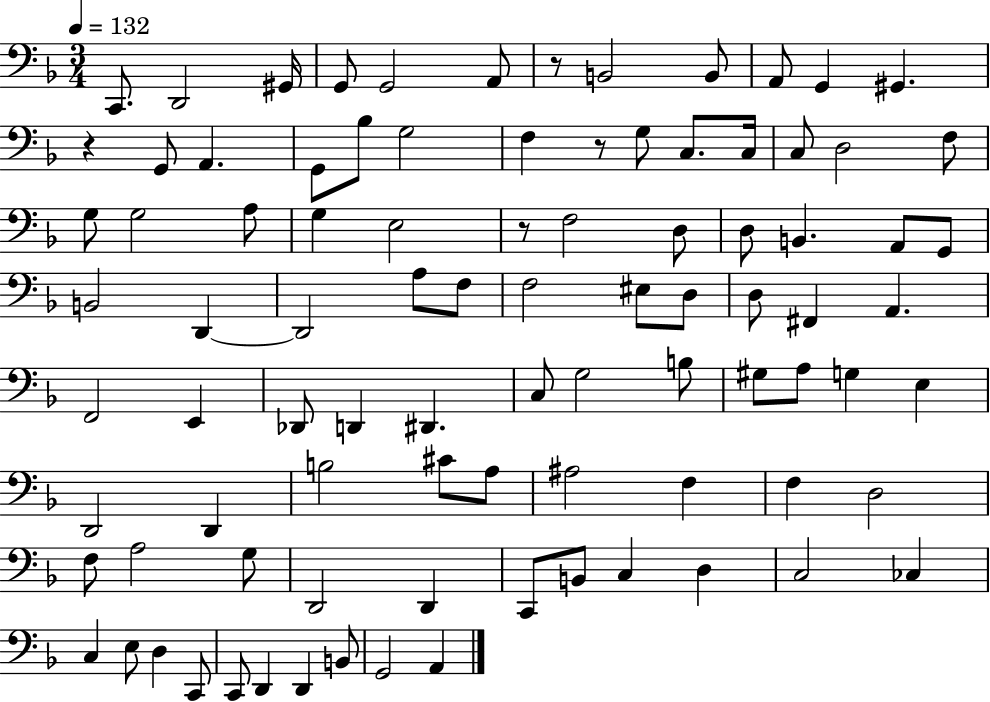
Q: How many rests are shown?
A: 4